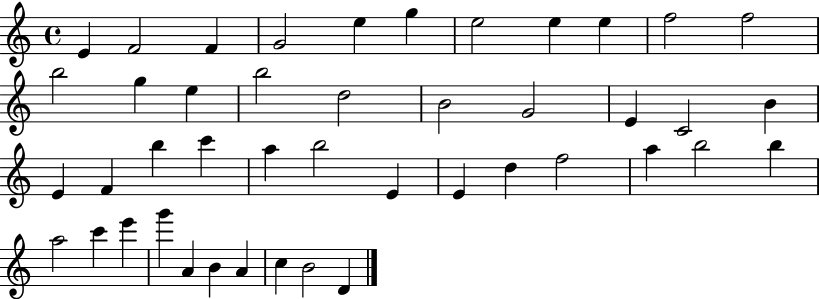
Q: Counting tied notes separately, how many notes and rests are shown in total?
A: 44